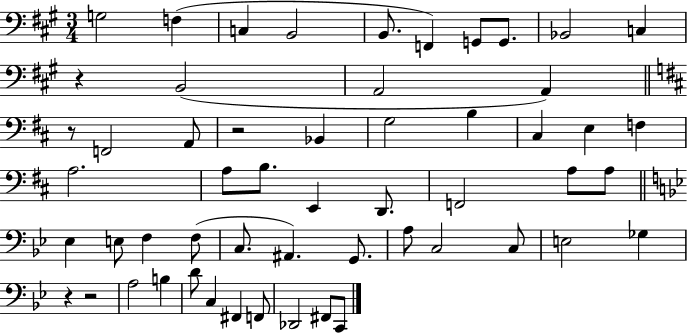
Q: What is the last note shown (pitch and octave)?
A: C2